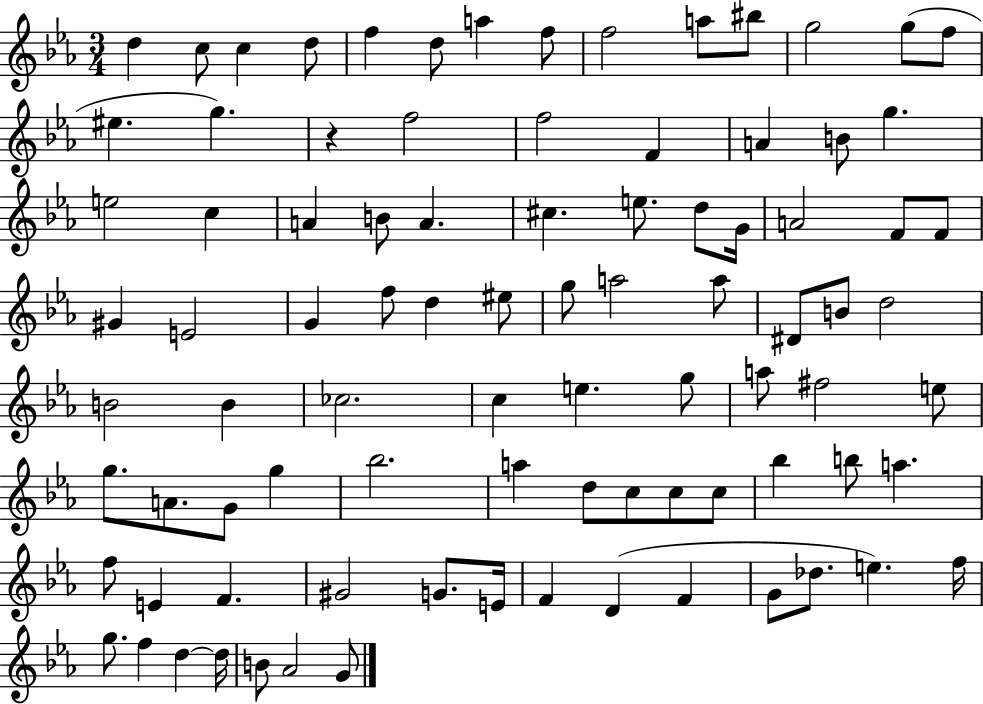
{
  \clef treble
  \numericTimeSignature
  \time 3/4
  \key ees \major
  d''4 c''8 c''4 d''8 | f''4 d''8 a''4 f''8 | f''2 a''8 bis''8 | g''2 g''8( f''8 | \break eis''4. g''4.) | r4 f''2 | f''2 f'4 | a'4 b'8 g''4. | \break e''2 c''4 | a'4 b'8 a'4. | cis''4. e''8. d''8 g'16 | a'2 f'8 f'8 | \break gis'4 e'2 | g'4 f''8 d''4 eis''8 | g''8 a''2 a''8 | dis'8 b'8 d''2 | \break b'2 b'4 | ces''2. | c''4 e''4. g''8 | a''8 fis''2 e''8 | \break g''8. a'8. g'8 g''4 | bes''2. | a''4 d''8 c''8 c''8 c''8 | bes''4 b''8 a''4. | \break f''8 e'4 f'4. | gis'2 g'8. e'16 | f'4 d'4( f'4 | g'8 des''8. e''4.) f''16 | \break g''8. f''4 d''4~ d''16 | b'8 aes'2 g'8 | \bar "|."
}